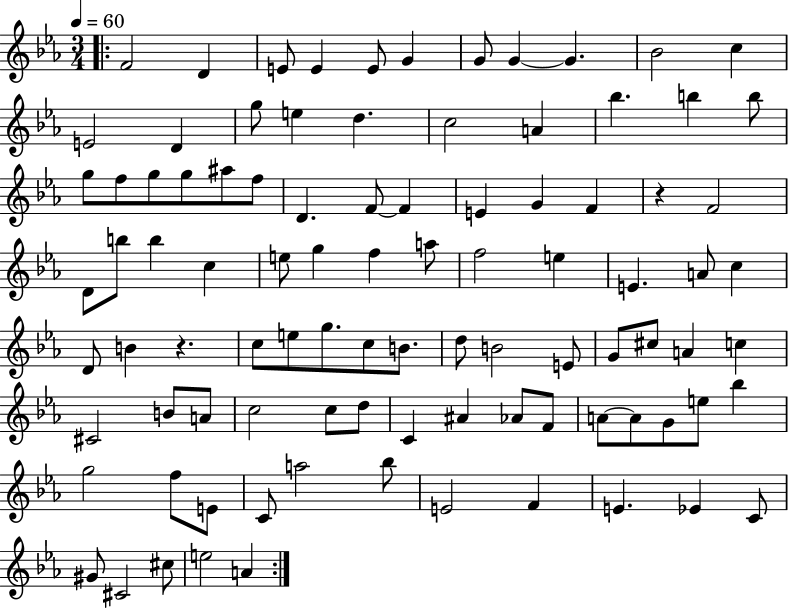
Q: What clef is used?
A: treble